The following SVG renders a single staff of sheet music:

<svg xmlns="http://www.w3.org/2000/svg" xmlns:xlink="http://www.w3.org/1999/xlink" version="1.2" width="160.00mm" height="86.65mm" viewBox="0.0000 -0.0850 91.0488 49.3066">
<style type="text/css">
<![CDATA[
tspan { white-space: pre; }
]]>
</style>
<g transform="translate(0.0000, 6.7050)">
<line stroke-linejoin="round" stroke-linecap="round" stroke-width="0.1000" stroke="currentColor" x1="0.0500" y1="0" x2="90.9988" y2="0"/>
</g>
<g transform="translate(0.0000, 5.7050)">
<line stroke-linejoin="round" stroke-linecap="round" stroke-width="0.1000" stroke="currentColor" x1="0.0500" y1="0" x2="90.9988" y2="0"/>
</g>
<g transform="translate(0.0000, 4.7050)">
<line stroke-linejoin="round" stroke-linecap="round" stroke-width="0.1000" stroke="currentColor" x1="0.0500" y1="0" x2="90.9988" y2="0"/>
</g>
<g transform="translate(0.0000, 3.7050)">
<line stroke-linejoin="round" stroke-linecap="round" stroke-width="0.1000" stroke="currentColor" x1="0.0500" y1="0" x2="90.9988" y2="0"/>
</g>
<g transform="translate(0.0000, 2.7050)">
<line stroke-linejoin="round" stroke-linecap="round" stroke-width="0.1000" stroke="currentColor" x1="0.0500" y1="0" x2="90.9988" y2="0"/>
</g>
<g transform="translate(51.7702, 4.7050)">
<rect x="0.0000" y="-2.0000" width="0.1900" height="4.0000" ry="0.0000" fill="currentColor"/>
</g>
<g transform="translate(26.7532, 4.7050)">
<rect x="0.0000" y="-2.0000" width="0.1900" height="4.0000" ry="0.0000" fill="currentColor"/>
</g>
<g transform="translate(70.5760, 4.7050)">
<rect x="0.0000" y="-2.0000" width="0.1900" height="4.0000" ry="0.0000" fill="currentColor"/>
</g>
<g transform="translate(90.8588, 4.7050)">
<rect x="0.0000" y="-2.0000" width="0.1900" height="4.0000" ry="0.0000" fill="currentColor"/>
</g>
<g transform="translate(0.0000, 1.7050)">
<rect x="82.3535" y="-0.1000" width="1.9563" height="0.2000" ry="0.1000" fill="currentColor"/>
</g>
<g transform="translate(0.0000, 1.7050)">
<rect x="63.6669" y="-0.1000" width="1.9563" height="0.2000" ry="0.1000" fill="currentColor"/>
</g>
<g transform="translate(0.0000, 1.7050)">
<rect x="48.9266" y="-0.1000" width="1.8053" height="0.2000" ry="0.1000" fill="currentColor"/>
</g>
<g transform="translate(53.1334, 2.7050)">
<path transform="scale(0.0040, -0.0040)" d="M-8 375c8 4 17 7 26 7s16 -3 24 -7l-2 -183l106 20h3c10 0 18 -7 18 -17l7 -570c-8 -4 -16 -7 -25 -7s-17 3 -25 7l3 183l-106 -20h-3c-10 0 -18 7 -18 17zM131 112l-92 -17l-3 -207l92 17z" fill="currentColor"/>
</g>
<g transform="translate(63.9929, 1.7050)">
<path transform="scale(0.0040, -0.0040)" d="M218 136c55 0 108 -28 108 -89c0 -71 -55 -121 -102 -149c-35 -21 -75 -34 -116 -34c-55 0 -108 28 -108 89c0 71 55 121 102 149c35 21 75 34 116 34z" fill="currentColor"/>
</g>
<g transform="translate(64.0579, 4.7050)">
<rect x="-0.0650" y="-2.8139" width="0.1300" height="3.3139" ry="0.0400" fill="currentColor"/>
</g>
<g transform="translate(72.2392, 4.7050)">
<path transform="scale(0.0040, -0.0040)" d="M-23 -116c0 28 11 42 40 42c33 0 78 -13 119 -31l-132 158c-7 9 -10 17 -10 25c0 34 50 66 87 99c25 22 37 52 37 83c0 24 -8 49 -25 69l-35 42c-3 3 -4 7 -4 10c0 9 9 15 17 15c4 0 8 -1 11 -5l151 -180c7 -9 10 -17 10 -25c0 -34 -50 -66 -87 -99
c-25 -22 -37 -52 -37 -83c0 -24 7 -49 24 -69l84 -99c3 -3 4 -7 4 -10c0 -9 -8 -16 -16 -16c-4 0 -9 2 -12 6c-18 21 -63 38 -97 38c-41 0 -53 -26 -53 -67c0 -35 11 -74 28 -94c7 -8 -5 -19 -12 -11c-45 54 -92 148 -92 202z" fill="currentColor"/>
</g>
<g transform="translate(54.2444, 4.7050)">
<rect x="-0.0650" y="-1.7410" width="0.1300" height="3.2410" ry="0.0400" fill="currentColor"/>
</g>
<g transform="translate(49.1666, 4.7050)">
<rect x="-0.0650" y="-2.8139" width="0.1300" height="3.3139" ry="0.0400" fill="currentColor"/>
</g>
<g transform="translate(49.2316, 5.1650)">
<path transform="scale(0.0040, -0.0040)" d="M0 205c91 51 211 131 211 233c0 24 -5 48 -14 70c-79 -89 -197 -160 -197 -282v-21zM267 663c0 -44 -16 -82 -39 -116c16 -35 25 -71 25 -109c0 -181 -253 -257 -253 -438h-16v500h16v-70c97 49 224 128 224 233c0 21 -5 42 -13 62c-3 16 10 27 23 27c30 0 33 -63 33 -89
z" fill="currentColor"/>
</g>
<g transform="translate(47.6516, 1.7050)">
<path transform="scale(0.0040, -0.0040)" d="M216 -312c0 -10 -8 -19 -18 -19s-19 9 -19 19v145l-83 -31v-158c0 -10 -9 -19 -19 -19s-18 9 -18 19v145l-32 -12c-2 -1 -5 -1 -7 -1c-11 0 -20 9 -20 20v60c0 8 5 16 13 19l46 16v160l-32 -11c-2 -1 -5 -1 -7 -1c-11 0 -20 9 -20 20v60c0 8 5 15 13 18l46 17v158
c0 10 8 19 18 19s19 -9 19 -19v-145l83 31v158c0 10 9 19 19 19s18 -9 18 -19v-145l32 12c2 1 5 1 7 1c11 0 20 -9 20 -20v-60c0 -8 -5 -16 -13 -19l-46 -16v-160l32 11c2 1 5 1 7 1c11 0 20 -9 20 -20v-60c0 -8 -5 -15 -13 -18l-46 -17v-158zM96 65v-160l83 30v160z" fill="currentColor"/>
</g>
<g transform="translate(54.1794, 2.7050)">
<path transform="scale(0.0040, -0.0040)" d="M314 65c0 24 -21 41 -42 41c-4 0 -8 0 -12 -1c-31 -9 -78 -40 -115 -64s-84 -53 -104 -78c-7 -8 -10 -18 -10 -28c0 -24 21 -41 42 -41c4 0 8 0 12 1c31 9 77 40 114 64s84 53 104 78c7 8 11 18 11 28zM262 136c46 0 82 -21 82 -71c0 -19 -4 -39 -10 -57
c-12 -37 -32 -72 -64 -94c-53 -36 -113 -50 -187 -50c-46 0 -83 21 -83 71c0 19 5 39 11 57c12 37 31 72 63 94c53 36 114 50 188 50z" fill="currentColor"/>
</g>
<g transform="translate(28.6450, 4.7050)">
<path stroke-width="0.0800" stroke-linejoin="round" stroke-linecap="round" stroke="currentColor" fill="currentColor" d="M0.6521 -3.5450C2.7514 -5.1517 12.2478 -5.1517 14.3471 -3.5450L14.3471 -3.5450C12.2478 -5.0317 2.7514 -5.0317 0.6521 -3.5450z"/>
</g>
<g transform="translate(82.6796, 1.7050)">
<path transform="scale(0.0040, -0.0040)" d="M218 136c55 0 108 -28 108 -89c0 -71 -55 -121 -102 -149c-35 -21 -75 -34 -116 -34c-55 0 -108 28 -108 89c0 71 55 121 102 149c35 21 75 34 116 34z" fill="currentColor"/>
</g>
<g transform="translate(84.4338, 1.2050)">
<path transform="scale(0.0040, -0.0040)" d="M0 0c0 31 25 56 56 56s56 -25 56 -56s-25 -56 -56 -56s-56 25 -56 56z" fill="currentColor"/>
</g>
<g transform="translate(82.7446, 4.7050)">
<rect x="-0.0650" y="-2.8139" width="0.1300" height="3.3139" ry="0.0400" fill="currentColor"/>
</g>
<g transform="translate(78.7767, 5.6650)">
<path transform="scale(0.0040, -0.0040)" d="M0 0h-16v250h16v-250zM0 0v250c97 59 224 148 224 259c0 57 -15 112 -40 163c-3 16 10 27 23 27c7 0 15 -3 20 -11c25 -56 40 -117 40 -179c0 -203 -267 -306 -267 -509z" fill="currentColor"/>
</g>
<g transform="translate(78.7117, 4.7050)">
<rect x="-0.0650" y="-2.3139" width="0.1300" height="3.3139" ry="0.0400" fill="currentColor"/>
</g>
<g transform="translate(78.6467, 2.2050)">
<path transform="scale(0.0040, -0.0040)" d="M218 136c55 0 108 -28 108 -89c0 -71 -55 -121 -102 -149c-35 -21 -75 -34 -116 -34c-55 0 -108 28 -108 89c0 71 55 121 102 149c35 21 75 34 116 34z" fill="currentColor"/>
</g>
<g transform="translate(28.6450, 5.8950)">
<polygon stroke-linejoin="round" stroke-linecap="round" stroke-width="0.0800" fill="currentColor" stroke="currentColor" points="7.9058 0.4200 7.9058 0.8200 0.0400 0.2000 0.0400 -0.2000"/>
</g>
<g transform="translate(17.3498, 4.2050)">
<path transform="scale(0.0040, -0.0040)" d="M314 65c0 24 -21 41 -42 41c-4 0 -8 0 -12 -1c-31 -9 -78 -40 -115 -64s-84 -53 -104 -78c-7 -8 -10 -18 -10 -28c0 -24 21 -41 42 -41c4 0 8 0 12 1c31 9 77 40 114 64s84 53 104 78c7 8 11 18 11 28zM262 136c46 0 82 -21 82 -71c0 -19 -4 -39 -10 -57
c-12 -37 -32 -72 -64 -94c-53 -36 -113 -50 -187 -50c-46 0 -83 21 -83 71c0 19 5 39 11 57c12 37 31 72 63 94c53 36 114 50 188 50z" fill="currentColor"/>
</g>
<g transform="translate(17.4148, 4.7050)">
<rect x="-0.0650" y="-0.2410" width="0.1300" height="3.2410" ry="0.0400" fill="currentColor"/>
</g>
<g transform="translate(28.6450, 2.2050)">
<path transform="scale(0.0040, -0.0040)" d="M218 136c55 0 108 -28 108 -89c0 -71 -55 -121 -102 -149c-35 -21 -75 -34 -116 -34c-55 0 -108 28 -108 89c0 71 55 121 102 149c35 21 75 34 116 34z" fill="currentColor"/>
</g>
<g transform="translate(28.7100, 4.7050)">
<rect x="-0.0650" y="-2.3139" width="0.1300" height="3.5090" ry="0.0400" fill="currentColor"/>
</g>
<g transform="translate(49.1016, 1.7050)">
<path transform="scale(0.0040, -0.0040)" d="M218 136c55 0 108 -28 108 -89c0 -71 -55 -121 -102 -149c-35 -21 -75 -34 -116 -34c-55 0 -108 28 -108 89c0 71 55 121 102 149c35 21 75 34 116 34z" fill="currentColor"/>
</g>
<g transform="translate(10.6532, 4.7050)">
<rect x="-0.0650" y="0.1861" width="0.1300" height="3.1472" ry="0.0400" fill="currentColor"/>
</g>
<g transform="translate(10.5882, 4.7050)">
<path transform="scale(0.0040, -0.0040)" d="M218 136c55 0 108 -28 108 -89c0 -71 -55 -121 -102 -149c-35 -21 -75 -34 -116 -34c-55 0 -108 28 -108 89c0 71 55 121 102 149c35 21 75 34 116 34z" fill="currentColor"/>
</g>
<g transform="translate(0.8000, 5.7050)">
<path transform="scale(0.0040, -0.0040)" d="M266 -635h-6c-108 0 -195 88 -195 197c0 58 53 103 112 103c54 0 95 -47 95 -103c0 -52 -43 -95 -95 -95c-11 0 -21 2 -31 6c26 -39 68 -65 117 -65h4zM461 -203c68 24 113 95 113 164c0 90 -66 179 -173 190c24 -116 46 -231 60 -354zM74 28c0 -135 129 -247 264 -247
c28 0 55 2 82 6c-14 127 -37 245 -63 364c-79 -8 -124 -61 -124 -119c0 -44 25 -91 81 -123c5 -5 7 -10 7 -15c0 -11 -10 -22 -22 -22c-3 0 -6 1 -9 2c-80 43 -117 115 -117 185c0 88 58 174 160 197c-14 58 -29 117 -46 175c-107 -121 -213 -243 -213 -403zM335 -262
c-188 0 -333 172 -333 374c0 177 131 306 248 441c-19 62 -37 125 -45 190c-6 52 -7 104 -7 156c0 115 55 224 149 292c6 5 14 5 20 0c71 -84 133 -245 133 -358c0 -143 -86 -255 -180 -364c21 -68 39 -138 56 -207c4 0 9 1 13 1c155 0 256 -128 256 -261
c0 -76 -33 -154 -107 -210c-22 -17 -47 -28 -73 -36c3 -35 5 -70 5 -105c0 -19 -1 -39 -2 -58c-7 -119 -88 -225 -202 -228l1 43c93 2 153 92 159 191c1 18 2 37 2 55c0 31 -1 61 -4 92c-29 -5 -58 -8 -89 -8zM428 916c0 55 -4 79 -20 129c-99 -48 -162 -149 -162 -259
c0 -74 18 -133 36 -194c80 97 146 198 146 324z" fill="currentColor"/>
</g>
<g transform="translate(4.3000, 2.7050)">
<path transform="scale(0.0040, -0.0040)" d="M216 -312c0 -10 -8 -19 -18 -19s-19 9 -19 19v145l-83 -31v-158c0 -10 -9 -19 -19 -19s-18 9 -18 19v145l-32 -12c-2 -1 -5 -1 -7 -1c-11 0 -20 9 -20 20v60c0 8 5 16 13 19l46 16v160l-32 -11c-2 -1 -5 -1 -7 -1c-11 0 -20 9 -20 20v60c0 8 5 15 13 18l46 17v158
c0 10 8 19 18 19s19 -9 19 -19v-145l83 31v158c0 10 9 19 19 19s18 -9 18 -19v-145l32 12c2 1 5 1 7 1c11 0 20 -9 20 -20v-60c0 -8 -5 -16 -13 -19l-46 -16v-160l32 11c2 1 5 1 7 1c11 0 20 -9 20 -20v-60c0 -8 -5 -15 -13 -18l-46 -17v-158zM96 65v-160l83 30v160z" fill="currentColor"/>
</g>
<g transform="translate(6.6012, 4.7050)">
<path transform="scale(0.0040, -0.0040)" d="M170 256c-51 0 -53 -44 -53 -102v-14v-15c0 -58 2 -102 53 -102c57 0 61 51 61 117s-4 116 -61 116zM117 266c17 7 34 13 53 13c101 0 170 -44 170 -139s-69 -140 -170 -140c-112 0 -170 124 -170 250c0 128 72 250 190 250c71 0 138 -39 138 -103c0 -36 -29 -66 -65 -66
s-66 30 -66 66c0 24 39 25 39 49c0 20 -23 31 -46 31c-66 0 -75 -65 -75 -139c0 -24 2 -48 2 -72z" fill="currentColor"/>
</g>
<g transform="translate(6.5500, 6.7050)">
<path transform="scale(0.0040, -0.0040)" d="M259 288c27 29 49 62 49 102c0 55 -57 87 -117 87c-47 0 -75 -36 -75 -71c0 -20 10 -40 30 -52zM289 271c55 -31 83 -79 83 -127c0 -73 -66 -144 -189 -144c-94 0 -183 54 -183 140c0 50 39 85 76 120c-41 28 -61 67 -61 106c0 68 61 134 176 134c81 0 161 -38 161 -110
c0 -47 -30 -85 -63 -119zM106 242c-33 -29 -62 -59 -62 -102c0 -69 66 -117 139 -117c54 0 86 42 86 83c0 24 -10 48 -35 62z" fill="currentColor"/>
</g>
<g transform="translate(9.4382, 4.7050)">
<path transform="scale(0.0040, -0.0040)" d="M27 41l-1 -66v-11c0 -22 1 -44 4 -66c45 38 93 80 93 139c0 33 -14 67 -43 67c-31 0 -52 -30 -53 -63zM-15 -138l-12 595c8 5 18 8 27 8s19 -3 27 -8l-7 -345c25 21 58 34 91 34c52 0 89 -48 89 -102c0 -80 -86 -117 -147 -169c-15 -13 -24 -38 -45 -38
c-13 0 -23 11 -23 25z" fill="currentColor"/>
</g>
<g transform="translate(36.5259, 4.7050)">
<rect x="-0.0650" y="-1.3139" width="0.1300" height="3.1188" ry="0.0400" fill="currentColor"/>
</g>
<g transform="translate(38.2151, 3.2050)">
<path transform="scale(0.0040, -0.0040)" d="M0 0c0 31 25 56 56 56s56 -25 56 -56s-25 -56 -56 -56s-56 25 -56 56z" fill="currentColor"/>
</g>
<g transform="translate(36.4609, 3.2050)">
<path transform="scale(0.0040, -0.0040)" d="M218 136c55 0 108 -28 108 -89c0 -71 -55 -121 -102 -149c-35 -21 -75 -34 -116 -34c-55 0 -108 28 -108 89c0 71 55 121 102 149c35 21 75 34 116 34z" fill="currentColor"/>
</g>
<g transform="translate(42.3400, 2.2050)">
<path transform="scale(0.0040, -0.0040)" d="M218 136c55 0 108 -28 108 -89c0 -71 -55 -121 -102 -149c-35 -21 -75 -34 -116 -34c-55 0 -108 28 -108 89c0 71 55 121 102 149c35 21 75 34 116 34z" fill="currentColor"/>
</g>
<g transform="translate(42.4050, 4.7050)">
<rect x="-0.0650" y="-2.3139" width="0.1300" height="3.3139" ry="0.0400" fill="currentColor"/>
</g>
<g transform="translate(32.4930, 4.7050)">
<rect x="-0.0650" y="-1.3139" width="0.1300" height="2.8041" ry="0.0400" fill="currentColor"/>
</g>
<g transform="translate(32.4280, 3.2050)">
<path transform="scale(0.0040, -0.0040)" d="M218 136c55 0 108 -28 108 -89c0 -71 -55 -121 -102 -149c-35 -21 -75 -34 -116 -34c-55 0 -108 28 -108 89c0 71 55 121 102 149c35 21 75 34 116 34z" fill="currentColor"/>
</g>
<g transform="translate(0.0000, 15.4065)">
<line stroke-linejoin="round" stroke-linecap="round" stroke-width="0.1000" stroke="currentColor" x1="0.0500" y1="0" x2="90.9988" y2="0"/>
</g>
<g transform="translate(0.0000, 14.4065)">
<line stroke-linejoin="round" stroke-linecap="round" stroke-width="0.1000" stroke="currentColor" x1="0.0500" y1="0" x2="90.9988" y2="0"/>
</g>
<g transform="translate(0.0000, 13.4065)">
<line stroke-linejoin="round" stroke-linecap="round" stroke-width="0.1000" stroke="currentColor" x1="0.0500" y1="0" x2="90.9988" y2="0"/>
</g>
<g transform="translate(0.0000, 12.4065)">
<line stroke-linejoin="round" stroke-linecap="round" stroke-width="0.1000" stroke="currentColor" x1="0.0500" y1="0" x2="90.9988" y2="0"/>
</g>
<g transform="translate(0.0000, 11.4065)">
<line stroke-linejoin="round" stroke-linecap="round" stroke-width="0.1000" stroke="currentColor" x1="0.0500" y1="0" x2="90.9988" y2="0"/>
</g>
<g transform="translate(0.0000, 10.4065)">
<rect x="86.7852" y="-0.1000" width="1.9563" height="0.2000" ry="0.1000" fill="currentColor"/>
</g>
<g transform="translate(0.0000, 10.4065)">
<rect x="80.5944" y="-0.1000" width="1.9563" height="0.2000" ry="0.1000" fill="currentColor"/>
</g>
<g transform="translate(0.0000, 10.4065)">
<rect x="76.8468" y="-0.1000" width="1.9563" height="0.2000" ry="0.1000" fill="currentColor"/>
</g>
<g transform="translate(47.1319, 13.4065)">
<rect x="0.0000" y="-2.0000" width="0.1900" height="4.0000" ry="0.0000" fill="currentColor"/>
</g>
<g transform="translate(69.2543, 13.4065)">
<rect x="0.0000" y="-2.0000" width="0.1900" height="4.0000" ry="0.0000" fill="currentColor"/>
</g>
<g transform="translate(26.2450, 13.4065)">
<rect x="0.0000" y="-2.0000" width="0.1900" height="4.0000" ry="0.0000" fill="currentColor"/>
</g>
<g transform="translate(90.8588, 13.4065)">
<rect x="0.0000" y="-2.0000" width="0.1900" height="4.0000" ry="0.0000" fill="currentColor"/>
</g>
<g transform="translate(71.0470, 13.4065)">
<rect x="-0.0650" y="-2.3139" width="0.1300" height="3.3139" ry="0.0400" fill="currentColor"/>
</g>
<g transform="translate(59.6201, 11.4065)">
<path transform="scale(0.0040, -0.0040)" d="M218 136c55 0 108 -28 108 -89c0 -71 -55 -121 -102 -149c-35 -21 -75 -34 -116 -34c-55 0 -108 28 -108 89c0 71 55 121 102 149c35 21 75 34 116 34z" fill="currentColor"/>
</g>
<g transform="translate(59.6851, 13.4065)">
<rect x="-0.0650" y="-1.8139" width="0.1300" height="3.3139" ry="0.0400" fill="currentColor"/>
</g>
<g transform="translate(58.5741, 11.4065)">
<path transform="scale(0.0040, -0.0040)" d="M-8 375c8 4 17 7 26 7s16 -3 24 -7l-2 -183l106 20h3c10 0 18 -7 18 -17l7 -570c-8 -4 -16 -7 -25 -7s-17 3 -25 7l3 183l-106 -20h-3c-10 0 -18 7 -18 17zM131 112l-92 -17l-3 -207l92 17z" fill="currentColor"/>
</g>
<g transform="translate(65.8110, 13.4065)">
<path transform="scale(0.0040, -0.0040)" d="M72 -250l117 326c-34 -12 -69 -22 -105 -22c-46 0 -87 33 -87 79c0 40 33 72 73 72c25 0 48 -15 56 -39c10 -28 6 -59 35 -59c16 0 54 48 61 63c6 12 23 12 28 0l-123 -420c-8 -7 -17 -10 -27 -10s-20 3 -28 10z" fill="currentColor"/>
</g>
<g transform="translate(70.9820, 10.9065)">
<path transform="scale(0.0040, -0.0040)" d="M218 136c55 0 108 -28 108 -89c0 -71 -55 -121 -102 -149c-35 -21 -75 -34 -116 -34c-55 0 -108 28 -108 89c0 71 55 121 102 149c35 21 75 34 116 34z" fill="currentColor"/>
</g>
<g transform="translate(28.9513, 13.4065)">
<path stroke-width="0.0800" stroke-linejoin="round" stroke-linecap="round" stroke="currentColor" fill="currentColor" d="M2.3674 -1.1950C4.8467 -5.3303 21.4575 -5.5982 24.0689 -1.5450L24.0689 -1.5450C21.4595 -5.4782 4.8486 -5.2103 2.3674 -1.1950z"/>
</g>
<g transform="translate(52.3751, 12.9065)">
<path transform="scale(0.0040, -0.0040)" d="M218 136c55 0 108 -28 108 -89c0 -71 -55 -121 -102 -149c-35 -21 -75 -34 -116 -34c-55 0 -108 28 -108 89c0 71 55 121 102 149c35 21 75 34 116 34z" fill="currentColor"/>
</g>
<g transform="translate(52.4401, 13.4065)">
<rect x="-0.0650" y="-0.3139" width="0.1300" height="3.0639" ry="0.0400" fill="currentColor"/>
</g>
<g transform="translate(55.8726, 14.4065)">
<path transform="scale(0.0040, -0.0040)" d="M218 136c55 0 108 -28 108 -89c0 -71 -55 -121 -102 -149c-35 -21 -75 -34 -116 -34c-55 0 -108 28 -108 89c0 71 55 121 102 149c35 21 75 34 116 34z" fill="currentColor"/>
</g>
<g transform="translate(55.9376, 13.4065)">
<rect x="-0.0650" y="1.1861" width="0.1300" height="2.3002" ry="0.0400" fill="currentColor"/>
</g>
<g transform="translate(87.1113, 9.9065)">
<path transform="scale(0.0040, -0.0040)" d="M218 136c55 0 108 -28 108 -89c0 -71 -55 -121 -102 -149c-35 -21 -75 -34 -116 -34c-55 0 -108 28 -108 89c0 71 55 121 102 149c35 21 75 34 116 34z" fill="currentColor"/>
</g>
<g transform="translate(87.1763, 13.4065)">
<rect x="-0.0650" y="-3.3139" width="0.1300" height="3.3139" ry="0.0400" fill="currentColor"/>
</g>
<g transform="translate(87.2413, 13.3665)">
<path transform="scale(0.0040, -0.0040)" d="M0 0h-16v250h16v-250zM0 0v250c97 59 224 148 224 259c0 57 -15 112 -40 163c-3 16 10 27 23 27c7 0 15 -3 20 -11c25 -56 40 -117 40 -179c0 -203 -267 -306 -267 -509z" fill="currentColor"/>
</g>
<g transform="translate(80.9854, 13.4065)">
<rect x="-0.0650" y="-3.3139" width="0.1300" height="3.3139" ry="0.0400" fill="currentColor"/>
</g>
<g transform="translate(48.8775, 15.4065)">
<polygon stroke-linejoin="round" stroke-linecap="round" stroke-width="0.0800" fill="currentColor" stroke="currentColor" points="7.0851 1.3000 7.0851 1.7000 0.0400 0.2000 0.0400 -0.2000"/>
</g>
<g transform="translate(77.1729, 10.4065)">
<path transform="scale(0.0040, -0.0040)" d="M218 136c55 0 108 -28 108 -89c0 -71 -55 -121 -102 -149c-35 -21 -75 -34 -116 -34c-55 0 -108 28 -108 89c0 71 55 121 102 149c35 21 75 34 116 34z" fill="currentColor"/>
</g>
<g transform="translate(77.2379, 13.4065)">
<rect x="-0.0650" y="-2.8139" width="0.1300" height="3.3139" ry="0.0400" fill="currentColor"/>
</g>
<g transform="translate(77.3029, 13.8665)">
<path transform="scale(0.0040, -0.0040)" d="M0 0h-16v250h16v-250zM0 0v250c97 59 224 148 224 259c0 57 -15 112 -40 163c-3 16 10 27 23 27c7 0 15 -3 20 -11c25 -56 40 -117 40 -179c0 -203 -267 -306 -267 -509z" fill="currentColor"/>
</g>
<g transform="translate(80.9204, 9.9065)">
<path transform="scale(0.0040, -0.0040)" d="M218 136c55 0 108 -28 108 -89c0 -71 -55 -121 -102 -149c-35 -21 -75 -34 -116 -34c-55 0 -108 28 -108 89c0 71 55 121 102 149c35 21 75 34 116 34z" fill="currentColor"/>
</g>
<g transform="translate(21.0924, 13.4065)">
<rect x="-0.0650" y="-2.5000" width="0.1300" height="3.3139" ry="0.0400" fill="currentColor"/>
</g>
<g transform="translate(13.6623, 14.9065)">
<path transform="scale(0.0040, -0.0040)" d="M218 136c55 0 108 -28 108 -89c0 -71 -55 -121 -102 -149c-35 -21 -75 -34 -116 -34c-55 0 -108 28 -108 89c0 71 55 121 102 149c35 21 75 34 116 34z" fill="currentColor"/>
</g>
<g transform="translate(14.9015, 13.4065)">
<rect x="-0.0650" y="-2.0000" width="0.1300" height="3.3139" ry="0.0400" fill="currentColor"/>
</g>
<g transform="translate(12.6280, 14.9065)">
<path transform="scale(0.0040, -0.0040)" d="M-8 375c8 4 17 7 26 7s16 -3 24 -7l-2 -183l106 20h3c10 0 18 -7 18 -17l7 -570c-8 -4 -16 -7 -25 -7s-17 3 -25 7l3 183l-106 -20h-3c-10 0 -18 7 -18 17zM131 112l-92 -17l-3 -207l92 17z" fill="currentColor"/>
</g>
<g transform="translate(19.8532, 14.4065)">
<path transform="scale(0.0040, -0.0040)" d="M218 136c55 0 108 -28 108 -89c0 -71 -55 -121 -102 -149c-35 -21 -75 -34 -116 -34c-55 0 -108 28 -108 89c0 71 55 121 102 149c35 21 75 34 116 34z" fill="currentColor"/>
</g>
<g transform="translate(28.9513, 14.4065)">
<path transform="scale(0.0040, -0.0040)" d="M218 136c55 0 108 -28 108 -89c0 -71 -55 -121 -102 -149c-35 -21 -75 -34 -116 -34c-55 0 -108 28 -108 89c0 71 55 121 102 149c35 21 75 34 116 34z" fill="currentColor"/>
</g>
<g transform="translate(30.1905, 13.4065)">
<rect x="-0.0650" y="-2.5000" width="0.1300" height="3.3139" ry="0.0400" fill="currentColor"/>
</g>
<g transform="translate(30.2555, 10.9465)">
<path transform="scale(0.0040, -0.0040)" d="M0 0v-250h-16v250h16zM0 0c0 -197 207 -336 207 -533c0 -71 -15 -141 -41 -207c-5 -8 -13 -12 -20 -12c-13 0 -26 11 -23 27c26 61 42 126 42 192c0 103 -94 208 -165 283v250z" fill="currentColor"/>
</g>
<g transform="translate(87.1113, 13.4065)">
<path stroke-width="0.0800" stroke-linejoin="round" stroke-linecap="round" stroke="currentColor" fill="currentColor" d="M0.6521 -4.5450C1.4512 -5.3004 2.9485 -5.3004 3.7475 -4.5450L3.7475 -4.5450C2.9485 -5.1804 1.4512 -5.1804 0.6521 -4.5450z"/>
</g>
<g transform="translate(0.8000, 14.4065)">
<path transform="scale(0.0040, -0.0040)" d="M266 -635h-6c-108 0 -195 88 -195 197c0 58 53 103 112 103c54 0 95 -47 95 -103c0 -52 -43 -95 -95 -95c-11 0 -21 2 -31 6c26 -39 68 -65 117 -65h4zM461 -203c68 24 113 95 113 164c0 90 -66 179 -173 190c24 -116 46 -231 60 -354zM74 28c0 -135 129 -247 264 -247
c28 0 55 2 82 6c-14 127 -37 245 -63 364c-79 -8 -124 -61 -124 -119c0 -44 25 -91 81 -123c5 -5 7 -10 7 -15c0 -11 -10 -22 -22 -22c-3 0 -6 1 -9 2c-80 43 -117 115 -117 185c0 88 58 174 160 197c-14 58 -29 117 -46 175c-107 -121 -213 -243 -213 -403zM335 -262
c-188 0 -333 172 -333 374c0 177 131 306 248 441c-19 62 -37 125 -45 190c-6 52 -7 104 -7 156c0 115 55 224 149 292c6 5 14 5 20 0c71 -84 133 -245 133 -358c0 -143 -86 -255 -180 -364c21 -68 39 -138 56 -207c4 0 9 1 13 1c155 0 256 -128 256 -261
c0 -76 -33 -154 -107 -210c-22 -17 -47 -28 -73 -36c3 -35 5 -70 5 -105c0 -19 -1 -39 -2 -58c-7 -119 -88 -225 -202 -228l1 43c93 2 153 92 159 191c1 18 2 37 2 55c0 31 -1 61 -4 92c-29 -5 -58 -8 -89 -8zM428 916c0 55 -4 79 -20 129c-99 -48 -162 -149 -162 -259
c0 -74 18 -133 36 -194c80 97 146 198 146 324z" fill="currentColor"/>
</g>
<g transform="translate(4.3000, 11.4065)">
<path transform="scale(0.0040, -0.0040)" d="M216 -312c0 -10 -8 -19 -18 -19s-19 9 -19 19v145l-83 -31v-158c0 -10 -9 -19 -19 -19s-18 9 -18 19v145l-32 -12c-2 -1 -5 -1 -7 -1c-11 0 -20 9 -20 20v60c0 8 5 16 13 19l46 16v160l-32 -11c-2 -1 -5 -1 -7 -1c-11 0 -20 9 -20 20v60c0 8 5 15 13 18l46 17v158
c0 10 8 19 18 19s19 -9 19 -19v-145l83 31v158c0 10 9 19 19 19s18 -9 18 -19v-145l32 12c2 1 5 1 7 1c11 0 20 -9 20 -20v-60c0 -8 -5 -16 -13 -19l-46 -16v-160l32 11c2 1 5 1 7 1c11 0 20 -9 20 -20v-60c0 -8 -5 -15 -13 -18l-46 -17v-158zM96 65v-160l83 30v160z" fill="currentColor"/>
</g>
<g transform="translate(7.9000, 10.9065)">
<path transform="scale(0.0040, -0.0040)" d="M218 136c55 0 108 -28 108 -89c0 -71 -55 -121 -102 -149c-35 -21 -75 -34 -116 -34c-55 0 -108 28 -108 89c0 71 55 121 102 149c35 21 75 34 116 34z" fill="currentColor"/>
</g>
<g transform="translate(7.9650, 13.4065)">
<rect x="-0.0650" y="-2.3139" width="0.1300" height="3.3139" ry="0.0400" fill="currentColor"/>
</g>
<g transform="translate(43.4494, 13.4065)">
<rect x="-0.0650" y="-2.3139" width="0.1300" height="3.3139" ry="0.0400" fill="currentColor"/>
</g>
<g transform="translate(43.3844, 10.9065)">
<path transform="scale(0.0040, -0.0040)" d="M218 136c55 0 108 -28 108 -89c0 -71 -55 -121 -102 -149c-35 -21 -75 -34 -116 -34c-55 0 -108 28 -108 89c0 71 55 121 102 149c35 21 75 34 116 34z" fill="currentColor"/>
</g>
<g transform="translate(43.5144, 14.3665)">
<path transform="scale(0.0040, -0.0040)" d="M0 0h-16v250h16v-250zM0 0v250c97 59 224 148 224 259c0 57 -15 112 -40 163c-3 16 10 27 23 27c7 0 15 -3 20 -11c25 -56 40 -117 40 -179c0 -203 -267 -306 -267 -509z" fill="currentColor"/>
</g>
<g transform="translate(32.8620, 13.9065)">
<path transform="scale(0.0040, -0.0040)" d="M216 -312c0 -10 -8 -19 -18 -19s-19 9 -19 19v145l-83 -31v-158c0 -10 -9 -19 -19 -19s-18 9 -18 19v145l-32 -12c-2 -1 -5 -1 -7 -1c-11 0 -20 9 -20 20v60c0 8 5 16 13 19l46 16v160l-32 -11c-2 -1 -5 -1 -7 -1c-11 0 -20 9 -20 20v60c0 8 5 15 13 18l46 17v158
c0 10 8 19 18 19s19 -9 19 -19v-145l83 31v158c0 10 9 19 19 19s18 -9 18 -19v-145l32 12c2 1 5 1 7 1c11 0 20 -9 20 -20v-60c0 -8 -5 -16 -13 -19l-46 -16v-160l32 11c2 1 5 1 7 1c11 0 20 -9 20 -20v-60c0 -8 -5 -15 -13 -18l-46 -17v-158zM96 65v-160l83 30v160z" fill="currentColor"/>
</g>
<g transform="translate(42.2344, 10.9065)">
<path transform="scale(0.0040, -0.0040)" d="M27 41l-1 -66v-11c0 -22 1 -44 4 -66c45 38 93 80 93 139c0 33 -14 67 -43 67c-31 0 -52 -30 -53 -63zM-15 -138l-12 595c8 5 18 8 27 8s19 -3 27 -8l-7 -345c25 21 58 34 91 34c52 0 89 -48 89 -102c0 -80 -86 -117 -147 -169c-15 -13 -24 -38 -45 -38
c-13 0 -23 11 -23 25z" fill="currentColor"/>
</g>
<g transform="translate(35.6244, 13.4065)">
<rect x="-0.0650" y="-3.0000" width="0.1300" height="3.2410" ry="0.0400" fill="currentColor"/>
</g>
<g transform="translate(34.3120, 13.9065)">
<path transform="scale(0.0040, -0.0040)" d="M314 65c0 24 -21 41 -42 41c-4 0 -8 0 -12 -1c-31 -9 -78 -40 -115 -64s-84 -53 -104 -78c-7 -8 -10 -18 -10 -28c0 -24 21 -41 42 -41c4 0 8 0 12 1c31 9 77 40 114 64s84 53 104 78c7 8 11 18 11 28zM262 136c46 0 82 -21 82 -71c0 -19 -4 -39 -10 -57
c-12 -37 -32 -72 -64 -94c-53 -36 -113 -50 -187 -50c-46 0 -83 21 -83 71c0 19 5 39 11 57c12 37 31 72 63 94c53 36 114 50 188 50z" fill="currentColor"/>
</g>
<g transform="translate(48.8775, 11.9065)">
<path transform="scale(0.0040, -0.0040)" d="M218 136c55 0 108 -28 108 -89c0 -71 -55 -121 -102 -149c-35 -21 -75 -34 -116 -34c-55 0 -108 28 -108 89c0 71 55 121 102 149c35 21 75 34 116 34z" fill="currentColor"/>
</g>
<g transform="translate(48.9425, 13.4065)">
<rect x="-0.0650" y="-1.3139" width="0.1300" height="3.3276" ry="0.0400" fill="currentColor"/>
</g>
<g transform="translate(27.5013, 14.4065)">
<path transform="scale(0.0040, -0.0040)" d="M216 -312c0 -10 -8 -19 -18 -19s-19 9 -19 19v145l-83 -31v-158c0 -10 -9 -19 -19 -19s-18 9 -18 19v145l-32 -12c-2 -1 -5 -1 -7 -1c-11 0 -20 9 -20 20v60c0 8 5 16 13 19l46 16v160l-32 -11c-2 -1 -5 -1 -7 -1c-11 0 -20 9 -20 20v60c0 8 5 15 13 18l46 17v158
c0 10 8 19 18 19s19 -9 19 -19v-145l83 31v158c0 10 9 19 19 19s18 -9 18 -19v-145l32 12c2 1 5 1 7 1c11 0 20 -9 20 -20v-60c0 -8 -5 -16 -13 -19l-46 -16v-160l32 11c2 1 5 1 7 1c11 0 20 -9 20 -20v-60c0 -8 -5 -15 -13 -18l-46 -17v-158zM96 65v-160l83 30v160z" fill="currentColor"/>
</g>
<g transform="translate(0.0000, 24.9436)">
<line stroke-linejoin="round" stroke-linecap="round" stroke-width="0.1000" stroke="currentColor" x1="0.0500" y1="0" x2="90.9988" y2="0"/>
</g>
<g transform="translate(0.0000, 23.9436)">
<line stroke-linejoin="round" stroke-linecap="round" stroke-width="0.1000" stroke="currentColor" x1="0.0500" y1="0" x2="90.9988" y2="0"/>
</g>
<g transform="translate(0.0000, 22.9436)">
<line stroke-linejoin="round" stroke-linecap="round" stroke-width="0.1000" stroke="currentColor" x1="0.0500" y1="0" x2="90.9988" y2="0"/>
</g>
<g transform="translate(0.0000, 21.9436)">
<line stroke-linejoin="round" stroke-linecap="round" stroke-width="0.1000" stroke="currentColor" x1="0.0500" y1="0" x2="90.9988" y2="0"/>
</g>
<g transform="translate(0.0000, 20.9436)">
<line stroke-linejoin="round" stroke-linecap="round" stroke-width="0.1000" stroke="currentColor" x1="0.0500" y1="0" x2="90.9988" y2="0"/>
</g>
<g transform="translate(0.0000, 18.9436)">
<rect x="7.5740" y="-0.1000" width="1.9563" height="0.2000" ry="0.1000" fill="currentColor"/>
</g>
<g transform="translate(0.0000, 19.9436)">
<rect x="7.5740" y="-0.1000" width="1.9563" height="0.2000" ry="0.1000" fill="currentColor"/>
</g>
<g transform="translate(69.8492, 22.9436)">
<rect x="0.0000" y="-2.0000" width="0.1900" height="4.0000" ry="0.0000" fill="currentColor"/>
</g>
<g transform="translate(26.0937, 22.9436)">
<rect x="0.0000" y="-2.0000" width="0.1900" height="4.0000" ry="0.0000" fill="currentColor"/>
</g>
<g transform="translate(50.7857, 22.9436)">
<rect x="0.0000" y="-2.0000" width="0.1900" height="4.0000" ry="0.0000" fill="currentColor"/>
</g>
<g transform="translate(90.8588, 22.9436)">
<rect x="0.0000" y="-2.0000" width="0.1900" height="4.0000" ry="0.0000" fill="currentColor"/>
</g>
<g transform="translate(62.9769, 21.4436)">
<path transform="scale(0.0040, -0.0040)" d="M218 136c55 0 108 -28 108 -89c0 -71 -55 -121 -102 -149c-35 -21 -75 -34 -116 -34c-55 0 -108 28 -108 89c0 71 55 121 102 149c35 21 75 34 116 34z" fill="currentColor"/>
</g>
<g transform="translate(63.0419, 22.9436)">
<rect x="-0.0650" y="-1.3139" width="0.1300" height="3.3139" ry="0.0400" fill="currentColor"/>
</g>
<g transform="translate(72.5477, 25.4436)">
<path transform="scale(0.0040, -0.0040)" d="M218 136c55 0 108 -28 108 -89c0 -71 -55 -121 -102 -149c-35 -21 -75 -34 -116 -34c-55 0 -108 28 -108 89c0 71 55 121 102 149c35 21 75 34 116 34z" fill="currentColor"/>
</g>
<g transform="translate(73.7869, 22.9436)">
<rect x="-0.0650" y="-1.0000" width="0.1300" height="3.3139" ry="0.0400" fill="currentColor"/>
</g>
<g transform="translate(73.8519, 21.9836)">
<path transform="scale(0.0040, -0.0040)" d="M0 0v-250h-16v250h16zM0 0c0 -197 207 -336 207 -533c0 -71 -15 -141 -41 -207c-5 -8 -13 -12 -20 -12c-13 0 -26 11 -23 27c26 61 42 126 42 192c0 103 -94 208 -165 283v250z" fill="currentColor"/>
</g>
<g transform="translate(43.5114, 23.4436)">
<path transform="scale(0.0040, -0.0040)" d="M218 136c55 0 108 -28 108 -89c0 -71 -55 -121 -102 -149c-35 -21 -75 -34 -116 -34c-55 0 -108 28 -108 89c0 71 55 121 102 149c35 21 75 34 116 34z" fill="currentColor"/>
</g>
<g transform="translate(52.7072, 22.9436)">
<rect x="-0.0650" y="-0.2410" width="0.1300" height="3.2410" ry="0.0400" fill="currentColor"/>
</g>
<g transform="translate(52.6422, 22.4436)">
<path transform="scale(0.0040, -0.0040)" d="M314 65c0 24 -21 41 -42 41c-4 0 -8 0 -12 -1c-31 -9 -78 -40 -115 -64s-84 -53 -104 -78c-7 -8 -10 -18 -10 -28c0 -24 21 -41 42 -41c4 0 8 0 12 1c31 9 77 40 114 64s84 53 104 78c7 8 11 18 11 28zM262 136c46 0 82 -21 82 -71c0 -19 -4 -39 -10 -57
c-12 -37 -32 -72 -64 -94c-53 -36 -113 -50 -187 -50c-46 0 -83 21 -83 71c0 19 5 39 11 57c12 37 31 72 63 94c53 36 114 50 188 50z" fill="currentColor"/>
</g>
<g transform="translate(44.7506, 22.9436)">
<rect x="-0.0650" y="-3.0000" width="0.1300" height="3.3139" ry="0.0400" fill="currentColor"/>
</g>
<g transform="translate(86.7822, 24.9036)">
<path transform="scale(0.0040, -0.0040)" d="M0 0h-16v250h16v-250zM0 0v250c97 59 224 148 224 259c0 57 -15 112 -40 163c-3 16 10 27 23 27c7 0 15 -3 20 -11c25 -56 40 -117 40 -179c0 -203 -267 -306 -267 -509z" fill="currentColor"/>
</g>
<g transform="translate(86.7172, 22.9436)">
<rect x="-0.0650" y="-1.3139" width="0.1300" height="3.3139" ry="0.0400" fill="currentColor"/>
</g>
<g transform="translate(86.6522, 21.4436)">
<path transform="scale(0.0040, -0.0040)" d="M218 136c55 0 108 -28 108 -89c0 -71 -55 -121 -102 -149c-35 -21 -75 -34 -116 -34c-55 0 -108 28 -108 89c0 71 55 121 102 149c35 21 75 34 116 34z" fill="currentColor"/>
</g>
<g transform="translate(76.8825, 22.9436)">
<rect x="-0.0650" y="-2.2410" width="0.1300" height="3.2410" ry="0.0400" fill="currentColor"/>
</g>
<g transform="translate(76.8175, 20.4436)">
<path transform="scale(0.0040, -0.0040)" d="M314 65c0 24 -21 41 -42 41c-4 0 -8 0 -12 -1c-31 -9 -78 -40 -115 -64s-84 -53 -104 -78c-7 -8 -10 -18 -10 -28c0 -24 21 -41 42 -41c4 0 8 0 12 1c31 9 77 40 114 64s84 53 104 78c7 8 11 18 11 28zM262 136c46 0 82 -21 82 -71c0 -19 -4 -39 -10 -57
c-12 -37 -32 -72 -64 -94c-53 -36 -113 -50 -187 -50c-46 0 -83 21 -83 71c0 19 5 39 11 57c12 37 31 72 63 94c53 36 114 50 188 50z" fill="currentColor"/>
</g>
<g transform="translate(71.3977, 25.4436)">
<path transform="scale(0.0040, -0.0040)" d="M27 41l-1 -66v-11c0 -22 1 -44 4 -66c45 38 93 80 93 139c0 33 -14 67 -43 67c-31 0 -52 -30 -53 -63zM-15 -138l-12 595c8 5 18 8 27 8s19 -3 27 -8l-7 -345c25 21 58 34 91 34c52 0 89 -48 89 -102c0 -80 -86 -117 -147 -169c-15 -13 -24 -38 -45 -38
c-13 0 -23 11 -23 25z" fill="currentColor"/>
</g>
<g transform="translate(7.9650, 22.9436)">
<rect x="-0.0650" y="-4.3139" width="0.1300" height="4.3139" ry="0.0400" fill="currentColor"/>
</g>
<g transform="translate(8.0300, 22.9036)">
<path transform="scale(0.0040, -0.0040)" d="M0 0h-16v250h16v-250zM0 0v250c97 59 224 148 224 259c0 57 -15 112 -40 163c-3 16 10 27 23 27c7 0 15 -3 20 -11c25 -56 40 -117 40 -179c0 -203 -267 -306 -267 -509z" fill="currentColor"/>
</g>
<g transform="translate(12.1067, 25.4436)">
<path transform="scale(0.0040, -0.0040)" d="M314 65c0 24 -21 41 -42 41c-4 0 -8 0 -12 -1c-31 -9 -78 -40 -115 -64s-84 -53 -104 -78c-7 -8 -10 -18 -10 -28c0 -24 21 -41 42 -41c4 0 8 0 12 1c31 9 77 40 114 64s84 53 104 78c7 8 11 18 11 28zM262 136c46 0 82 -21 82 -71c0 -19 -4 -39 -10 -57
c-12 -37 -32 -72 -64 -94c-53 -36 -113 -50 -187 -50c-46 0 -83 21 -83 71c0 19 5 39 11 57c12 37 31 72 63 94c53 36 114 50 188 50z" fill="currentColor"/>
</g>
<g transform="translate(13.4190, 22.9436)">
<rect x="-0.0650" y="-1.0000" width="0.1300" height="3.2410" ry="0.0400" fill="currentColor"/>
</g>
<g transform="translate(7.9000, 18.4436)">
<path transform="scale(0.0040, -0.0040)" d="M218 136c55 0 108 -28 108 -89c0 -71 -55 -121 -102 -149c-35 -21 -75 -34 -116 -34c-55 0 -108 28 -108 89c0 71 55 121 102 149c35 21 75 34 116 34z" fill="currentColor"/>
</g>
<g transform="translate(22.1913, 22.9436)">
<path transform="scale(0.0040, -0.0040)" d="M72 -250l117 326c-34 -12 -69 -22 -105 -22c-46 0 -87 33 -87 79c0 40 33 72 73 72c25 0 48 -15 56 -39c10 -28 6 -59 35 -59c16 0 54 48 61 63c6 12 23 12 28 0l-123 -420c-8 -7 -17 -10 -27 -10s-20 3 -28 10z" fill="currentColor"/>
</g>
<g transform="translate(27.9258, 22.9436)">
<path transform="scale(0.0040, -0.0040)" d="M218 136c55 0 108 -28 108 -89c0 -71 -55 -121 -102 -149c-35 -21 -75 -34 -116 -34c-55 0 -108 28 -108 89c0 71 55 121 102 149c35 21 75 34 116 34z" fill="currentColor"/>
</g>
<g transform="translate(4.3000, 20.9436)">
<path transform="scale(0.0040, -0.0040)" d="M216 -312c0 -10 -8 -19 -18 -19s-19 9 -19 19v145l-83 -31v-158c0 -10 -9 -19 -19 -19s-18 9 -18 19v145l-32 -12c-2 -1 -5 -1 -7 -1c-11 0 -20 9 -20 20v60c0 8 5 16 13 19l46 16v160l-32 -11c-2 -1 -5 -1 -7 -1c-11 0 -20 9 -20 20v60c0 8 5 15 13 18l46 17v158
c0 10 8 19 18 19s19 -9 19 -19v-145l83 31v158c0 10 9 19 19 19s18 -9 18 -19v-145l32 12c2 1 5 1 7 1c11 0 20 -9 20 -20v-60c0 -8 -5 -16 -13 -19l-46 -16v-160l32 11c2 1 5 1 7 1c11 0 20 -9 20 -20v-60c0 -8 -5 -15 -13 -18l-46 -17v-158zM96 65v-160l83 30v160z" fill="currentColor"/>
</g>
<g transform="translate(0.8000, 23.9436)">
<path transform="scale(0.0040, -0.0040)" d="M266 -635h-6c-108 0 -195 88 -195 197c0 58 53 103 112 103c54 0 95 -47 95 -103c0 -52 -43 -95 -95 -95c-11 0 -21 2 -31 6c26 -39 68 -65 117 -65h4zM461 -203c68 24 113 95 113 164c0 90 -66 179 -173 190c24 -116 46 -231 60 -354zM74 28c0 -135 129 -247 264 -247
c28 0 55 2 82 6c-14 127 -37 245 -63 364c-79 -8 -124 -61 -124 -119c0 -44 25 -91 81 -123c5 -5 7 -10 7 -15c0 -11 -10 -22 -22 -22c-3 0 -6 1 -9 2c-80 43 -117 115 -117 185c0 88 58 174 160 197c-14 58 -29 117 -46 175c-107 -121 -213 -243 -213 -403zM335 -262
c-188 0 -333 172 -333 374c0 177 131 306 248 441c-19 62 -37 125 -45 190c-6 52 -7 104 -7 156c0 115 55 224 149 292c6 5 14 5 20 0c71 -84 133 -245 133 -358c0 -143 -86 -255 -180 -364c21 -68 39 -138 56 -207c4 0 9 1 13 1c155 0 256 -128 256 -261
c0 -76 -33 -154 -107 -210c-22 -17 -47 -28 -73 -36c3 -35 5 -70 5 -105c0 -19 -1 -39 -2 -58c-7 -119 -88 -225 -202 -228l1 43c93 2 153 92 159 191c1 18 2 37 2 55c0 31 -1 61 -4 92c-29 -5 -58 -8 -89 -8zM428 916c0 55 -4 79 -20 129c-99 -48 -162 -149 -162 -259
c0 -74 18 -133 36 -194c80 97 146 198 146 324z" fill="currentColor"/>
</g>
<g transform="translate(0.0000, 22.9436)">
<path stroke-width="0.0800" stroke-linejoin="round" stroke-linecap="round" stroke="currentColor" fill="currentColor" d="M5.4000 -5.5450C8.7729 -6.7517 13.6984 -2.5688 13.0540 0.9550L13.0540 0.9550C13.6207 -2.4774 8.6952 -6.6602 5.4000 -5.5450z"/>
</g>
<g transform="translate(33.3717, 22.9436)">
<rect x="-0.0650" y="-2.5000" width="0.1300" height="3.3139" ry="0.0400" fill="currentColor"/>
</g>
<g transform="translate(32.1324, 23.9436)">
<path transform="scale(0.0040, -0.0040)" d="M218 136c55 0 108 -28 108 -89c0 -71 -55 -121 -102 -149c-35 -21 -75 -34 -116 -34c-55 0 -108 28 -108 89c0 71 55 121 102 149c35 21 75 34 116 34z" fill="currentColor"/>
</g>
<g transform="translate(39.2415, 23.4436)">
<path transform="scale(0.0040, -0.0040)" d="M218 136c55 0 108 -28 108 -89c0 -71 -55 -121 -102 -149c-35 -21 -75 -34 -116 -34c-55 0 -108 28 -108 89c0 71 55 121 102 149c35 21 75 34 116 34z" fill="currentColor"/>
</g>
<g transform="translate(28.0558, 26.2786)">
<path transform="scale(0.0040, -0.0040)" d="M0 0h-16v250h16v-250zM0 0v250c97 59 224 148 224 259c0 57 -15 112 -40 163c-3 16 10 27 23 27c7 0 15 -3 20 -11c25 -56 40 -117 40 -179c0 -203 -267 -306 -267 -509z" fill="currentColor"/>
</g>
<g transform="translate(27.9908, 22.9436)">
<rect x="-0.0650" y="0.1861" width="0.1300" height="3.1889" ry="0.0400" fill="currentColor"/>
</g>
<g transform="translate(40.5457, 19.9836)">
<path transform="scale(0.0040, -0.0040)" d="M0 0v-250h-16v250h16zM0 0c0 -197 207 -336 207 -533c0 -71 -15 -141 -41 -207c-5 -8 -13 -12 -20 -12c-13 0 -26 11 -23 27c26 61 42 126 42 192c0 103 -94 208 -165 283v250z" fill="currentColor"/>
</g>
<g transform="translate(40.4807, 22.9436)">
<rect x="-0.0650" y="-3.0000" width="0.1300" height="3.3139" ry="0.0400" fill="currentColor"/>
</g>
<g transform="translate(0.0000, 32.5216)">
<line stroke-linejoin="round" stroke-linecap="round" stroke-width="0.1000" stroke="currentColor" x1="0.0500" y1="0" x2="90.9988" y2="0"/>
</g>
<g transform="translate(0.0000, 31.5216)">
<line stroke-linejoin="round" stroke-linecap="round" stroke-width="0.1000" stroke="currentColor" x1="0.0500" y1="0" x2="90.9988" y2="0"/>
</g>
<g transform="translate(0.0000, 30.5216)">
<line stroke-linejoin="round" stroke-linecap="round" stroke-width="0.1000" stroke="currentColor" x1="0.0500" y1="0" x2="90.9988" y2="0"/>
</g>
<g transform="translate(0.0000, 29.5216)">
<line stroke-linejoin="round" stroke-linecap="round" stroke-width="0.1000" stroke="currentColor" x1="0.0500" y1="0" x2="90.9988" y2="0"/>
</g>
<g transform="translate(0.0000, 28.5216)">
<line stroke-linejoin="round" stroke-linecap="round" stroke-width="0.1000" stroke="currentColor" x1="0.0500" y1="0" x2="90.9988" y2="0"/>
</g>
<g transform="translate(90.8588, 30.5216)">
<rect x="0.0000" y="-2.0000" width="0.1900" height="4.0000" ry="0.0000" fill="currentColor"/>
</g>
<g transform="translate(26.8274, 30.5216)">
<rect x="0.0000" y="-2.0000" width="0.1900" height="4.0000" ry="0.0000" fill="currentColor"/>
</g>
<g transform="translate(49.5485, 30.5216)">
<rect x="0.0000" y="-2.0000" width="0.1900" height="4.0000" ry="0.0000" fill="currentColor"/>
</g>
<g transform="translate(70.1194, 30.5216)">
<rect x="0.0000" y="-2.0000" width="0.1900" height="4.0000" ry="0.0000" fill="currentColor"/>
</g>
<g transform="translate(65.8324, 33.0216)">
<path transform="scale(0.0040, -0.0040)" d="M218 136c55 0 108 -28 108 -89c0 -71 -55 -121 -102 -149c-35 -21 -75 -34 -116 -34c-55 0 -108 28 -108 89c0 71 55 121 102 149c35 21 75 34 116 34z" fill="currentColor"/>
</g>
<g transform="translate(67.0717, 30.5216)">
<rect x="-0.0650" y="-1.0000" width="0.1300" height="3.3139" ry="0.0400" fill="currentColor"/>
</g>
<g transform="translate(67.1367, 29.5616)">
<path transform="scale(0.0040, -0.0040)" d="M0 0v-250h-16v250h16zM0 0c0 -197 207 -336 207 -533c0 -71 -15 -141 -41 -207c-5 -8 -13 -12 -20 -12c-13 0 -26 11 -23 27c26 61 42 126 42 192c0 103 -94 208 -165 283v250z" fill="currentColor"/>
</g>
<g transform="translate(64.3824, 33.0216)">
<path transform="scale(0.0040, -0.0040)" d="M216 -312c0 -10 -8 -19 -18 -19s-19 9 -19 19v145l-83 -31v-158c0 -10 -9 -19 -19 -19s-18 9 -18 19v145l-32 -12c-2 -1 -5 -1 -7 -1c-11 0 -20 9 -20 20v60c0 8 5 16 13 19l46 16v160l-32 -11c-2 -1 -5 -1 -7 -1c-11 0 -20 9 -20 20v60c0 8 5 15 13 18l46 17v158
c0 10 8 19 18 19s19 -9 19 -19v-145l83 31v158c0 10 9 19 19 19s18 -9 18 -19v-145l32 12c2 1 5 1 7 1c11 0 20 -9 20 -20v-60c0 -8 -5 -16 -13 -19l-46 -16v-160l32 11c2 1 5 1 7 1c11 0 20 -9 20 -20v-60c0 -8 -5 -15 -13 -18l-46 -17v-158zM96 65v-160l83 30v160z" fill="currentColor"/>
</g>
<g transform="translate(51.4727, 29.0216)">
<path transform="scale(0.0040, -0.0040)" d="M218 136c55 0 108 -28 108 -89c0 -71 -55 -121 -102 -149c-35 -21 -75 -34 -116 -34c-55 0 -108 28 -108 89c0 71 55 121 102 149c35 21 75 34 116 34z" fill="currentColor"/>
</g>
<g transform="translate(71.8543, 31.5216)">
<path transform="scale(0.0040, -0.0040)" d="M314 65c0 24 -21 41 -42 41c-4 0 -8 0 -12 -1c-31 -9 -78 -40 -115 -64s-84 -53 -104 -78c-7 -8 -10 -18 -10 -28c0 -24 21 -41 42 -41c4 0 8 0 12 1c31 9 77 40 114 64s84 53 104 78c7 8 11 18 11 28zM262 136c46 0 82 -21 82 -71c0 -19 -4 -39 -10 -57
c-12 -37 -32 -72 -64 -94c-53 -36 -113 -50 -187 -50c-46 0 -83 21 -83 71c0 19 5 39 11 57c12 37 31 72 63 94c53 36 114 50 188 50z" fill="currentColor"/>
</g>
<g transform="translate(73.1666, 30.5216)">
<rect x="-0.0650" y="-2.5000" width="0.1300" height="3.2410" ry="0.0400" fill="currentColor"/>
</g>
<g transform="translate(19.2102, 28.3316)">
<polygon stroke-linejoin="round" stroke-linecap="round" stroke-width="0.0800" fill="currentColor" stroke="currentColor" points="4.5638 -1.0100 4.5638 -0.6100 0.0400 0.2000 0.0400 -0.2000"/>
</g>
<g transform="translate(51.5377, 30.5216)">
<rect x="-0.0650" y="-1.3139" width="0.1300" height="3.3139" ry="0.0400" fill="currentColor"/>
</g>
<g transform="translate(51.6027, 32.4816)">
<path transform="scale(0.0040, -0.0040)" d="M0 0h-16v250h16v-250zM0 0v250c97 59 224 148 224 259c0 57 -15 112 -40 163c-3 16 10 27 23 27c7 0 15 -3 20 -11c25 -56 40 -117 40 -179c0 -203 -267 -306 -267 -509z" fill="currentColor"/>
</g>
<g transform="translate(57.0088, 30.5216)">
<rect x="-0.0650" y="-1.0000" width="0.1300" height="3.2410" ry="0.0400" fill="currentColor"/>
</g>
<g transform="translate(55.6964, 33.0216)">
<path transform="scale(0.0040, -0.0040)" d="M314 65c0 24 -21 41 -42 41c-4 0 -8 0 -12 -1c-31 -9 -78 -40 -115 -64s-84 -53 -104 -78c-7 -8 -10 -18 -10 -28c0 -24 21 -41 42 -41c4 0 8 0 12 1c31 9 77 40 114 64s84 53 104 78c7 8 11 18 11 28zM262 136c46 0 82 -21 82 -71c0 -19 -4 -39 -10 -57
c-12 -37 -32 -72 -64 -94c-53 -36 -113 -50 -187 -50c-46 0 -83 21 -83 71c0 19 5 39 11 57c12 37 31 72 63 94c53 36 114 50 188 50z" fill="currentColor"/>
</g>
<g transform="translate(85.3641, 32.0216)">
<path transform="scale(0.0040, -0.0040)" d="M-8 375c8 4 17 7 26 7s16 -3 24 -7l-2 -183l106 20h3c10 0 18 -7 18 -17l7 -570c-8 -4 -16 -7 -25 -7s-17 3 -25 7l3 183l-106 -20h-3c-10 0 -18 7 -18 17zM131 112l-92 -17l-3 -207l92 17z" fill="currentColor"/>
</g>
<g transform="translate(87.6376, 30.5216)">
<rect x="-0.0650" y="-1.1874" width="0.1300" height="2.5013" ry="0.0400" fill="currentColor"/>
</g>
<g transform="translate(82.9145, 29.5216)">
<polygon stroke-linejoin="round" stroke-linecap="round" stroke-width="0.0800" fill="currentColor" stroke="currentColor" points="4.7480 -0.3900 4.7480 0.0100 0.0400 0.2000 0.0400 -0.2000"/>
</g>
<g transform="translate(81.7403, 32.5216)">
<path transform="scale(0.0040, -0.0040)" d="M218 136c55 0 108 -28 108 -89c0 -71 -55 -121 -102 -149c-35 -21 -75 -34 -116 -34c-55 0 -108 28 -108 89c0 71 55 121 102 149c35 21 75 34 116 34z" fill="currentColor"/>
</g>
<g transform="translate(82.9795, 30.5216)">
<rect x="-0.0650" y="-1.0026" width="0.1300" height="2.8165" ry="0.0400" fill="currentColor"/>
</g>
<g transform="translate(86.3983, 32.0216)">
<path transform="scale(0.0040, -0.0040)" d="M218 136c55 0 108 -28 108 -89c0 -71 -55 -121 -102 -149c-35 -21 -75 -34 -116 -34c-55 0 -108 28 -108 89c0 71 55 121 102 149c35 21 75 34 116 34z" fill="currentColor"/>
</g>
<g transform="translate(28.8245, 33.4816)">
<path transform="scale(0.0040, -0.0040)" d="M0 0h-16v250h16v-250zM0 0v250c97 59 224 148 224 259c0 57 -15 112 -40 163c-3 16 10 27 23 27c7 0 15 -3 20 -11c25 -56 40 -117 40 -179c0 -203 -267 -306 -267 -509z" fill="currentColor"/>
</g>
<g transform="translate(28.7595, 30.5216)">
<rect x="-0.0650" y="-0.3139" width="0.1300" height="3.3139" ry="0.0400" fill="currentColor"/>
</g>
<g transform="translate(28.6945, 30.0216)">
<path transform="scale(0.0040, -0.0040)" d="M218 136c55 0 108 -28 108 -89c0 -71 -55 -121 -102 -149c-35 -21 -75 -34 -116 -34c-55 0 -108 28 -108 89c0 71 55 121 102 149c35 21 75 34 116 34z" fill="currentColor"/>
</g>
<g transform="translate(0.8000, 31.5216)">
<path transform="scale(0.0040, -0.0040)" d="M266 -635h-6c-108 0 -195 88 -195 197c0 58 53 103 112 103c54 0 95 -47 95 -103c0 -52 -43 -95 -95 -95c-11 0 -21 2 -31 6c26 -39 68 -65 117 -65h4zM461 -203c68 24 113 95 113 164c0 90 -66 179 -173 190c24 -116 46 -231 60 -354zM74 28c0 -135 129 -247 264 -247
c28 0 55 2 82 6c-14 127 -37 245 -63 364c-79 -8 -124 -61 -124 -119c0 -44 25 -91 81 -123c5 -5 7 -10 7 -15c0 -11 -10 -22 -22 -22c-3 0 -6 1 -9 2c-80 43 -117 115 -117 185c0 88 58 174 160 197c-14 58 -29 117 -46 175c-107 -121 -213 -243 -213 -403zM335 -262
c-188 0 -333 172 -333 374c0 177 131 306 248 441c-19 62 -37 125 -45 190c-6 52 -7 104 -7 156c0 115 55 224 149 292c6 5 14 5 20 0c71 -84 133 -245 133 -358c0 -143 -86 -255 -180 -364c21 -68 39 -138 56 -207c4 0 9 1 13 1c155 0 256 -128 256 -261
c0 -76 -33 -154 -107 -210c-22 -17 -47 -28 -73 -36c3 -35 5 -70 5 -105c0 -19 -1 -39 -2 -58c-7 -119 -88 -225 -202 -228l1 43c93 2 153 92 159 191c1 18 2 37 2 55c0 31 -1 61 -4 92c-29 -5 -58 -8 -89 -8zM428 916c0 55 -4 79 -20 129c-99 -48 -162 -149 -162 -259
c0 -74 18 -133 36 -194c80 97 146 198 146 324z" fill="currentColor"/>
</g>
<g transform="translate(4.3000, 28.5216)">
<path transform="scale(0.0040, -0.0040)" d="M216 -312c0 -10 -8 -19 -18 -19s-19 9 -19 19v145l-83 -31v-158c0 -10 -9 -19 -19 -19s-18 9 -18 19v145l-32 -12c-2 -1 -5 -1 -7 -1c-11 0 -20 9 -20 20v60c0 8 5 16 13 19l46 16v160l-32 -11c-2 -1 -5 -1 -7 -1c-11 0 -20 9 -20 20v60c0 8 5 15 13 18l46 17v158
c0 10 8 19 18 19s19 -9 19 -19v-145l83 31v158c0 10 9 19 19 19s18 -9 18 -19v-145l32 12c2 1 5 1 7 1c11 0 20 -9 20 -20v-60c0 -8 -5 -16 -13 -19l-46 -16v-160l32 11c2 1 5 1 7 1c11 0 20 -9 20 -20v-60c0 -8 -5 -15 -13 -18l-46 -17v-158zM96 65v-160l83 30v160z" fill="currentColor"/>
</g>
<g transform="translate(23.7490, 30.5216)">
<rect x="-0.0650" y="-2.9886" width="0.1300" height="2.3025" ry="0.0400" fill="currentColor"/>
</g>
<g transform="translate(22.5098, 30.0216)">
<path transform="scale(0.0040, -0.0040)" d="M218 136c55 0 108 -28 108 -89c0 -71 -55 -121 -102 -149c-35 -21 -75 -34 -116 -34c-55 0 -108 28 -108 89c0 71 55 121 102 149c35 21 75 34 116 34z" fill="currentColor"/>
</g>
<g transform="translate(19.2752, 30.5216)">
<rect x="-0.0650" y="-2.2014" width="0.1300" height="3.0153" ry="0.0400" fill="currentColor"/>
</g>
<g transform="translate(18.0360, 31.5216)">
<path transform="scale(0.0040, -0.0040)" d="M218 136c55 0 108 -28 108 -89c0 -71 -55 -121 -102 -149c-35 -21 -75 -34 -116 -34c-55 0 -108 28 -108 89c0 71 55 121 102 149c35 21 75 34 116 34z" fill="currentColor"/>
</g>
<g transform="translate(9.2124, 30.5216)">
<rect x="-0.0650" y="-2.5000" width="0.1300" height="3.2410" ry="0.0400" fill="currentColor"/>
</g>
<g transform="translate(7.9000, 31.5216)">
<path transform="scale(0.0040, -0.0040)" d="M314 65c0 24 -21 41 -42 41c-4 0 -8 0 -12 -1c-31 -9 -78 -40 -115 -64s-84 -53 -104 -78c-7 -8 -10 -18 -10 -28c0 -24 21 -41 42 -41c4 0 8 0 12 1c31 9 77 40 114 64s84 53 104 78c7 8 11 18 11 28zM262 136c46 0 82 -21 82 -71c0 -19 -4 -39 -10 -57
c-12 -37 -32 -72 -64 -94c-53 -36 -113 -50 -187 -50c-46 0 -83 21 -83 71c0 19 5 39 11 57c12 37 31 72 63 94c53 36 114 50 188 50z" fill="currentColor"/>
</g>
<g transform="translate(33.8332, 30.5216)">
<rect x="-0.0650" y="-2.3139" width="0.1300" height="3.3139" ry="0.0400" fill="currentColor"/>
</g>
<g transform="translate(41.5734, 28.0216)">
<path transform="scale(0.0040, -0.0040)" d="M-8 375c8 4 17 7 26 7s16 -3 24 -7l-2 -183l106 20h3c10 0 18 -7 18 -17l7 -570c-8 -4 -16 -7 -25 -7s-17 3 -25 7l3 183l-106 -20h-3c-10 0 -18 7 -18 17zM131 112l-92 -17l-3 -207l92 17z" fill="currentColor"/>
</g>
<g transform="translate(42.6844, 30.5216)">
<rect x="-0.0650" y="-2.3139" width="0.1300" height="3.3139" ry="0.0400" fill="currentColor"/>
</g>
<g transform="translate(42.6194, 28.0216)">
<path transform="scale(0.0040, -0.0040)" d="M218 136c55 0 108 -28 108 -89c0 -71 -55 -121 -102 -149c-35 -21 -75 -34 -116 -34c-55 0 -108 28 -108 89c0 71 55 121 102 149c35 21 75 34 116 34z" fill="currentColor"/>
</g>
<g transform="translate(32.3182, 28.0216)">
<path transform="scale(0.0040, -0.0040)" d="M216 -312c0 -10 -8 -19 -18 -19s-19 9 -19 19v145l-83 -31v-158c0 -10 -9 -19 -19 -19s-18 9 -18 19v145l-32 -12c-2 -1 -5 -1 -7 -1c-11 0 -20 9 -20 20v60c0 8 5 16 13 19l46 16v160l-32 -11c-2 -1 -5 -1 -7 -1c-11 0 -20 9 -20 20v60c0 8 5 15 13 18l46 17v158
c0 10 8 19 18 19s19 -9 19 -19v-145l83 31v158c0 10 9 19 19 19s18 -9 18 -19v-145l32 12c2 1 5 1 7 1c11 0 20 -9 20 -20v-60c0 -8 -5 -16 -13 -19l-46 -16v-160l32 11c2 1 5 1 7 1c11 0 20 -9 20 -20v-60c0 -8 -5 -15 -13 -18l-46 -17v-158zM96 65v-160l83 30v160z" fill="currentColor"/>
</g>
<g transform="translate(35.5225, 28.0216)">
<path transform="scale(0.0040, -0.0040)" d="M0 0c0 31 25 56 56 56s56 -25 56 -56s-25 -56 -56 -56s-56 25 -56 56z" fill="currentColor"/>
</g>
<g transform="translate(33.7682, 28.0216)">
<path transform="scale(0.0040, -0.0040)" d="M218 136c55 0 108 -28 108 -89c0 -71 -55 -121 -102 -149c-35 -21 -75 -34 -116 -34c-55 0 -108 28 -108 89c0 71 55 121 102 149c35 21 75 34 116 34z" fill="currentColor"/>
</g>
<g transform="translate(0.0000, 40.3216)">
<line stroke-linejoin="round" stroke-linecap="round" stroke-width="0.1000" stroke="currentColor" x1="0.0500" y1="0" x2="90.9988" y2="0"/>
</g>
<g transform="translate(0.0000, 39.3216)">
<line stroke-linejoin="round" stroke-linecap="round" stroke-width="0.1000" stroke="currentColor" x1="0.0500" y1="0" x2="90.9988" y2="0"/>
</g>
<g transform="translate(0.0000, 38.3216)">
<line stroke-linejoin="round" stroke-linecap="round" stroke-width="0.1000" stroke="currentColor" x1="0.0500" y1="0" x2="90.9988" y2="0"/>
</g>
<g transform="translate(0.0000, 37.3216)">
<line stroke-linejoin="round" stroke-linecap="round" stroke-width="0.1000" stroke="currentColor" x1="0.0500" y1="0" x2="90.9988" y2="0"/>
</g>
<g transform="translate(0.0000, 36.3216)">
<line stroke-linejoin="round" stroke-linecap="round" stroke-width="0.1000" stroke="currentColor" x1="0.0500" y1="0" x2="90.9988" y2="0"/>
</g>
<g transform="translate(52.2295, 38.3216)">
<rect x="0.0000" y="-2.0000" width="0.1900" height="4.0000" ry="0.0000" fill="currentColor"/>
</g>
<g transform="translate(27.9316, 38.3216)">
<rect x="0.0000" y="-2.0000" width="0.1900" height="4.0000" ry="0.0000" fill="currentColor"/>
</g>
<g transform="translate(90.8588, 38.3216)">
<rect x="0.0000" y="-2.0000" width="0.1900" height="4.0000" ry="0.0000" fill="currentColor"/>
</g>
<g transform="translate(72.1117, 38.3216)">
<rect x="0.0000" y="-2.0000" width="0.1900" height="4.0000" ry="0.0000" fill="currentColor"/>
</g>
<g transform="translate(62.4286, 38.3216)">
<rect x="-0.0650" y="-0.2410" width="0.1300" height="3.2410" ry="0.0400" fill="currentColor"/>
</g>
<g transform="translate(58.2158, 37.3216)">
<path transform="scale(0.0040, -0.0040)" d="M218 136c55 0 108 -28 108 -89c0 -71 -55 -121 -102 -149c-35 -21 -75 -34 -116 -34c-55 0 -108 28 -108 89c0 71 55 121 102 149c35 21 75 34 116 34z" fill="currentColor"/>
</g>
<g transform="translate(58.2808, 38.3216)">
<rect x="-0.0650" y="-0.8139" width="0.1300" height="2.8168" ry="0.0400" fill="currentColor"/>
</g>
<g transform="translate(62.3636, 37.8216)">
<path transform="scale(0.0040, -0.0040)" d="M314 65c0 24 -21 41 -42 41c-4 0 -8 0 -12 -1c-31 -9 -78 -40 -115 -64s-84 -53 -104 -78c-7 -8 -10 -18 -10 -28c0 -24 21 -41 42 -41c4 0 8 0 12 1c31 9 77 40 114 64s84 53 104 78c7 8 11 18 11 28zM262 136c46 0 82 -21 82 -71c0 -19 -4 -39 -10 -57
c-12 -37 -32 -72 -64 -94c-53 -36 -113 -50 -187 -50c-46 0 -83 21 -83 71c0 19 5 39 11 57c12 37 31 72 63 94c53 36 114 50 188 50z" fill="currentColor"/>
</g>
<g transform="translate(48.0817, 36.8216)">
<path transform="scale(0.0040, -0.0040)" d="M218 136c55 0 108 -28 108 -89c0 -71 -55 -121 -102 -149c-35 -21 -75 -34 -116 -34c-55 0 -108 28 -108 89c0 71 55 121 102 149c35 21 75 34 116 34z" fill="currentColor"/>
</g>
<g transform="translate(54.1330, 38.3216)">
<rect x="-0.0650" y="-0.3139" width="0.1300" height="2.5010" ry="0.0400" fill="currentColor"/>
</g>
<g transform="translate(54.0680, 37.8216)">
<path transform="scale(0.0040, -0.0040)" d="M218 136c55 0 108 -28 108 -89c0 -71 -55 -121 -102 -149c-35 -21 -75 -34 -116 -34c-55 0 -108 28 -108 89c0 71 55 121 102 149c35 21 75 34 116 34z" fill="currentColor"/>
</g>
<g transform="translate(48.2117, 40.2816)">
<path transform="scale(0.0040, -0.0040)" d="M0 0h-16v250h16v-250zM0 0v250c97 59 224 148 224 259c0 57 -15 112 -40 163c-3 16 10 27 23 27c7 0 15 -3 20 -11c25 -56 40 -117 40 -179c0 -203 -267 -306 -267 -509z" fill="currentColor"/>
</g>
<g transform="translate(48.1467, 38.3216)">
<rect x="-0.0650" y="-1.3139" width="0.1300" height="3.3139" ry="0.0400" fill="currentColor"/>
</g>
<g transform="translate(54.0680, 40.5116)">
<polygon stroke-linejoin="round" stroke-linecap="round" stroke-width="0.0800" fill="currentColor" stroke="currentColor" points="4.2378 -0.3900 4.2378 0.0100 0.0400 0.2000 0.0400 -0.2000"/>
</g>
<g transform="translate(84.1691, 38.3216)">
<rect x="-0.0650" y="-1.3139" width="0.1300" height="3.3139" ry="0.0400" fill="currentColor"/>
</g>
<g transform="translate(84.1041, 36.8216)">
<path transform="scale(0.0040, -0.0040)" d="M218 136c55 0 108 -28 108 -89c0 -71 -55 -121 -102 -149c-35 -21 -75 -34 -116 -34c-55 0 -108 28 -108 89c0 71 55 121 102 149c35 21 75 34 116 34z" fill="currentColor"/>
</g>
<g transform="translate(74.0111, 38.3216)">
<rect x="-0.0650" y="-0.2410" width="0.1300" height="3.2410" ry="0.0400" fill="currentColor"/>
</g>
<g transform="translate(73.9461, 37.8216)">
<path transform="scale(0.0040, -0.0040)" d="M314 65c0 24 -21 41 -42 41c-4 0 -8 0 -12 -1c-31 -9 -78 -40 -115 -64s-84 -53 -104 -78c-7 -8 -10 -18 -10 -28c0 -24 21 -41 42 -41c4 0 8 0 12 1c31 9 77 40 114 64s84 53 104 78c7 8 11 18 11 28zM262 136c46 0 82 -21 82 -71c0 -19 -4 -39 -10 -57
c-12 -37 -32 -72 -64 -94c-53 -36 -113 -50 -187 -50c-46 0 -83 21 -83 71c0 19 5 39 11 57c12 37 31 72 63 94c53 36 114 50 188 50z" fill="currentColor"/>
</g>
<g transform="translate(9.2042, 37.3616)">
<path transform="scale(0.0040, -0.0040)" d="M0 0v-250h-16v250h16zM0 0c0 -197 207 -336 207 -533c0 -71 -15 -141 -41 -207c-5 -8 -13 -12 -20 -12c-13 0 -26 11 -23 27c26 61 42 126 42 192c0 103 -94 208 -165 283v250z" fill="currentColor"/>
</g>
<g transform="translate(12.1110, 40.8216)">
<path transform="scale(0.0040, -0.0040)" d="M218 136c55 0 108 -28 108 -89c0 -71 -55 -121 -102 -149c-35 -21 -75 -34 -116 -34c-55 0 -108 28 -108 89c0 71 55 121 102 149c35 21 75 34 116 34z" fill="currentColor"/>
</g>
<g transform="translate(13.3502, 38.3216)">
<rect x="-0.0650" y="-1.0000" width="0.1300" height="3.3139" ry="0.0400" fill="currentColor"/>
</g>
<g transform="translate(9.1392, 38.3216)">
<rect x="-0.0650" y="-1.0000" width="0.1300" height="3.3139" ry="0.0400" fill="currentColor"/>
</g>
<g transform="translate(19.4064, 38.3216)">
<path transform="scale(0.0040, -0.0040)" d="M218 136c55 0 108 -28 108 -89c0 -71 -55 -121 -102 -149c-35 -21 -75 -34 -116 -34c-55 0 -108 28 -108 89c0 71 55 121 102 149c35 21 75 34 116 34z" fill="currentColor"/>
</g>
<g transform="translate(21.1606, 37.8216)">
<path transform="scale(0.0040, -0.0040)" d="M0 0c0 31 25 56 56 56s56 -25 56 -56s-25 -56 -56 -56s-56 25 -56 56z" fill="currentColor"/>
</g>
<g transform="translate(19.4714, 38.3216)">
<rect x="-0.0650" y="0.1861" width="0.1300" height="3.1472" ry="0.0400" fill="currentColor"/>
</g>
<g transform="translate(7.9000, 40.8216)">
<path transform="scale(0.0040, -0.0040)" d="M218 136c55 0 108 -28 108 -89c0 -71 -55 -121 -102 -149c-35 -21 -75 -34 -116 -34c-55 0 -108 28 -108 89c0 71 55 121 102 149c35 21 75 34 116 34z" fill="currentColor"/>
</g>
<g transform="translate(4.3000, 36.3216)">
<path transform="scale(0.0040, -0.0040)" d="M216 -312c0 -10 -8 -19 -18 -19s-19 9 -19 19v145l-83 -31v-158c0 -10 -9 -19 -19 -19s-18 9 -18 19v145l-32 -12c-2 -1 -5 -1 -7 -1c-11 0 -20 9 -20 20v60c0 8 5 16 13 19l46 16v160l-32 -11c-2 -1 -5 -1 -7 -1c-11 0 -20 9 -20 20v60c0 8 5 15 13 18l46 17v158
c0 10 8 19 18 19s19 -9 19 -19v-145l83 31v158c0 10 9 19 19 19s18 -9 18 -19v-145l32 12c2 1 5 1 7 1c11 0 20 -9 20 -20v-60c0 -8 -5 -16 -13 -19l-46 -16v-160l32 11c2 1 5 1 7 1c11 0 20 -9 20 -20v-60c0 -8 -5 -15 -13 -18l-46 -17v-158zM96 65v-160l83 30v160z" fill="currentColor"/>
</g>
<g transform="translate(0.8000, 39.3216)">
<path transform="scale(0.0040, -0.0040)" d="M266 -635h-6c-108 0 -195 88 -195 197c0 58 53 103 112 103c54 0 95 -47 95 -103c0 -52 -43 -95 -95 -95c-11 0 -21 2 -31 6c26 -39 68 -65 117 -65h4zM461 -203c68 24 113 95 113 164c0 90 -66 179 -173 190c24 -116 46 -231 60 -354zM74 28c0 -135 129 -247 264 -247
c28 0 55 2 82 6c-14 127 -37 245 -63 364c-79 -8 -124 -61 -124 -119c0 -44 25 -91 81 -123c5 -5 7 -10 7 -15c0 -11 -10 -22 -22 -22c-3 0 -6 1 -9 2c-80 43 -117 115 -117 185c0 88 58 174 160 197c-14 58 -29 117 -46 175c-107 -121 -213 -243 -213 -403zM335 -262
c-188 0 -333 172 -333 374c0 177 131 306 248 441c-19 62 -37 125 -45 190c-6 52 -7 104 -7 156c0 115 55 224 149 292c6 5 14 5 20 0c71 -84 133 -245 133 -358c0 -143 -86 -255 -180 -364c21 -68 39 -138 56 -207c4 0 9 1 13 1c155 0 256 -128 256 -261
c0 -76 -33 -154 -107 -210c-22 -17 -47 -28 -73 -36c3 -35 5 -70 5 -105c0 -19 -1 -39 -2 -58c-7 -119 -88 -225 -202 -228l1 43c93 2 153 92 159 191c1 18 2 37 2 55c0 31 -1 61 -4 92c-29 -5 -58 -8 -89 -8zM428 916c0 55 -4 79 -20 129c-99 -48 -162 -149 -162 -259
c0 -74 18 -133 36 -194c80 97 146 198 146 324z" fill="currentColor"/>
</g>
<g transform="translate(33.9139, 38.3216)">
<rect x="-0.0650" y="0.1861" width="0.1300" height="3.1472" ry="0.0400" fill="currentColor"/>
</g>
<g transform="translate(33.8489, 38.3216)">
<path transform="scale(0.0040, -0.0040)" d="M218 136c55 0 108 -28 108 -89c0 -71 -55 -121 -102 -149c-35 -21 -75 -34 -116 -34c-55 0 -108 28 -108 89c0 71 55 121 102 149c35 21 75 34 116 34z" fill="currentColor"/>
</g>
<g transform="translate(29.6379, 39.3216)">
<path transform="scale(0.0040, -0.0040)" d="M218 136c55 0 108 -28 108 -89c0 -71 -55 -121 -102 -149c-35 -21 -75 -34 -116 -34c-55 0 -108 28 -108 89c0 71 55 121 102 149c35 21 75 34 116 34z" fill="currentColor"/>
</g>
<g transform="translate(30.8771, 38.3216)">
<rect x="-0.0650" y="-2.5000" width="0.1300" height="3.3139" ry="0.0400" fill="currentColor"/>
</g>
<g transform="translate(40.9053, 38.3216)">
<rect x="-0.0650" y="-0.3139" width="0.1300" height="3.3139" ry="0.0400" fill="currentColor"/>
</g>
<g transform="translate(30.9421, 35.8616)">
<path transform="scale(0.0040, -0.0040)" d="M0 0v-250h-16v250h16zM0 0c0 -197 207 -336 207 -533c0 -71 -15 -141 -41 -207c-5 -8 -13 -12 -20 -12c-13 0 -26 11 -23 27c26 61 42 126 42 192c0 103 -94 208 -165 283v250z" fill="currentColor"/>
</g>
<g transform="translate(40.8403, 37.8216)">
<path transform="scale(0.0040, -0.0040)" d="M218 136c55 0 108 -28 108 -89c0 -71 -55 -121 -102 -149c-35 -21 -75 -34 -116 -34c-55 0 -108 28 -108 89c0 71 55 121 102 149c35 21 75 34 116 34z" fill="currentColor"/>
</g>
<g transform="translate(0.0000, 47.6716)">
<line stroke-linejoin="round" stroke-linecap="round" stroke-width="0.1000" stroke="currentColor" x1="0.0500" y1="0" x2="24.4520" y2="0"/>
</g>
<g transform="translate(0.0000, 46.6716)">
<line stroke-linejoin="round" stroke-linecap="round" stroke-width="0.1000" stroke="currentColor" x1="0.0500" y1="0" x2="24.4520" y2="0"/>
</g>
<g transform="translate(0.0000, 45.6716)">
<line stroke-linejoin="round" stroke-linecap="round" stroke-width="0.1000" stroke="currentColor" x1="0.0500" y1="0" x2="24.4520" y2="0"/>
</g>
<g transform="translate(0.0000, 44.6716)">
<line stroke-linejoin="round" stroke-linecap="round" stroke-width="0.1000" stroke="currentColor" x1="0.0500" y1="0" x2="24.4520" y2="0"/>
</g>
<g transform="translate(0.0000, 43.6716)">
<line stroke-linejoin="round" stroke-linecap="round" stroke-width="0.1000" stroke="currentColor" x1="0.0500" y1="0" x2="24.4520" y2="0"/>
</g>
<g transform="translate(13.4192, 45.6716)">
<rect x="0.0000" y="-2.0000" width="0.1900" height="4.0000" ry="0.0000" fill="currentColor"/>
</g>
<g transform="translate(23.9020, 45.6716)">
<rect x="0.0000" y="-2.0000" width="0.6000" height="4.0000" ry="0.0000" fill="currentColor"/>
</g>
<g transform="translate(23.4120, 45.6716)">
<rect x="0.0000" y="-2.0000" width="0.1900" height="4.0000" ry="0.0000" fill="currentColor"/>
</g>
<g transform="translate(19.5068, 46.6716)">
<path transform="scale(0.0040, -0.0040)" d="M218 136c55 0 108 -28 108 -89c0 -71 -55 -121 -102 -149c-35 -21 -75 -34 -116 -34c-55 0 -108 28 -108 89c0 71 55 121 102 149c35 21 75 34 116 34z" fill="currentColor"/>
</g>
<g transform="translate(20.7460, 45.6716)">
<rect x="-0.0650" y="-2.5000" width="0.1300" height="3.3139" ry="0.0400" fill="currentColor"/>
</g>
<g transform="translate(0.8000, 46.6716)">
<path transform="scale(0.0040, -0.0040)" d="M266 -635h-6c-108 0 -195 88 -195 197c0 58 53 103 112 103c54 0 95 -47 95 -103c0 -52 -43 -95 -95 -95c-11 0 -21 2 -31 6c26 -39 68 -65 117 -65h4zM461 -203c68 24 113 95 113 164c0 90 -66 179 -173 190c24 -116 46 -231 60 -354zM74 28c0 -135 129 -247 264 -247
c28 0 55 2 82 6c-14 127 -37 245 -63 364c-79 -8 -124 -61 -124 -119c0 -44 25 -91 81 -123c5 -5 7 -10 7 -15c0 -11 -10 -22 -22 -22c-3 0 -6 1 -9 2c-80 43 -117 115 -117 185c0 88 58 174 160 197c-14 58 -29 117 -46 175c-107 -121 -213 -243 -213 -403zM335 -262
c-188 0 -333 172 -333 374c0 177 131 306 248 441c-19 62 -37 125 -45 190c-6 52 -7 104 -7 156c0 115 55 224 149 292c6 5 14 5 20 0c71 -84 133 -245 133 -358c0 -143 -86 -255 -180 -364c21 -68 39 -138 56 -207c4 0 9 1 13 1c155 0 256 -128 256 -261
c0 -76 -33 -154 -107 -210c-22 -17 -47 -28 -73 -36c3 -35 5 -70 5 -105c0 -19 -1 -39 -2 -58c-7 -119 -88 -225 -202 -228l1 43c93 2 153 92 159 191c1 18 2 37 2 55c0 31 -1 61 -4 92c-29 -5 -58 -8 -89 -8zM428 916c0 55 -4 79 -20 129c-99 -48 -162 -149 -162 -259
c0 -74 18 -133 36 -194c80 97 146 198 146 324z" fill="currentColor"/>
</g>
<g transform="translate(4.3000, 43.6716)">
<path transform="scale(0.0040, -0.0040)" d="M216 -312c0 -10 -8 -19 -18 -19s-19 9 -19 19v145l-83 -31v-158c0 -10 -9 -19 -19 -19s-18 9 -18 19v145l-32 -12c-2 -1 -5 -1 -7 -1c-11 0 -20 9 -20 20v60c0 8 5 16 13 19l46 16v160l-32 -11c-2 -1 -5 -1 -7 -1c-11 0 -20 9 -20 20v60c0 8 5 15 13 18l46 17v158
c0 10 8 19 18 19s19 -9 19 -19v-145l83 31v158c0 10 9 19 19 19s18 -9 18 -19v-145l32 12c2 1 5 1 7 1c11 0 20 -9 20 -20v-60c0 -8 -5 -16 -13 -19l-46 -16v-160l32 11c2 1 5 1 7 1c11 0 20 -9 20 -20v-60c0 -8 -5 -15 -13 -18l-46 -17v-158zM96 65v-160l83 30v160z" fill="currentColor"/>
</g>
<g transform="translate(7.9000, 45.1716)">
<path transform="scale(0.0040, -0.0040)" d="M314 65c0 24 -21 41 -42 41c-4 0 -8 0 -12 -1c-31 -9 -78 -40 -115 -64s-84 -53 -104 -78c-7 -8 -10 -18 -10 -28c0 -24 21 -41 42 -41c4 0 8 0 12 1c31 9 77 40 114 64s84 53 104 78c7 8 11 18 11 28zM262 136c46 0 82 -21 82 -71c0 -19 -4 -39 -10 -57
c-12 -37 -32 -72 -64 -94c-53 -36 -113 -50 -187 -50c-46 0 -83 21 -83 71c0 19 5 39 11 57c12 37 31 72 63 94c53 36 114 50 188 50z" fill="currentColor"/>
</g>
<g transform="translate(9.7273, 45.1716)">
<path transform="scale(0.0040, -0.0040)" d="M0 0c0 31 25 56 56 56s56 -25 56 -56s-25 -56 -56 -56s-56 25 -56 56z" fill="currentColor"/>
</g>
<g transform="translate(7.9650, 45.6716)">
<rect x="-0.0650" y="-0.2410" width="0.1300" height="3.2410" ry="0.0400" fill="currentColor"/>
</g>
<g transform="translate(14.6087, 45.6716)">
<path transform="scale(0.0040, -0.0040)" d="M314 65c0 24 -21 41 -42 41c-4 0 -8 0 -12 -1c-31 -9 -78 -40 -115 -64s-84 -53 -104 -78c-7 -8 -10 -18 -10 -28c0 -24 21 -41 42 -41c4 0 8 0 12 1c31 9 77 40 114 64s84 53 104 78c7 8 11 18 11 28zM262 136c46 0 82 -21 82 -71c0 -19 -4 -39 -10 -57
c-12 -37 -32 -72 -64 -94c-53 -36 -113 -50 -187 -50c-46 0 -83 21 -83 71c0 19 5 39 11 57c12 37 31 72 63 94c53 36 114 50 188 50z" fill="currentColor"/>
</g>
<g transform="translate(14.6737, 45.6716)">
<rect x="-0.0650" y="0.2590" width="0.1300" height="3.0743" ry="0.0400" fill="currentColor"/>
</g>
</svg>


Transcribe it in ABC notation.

X:1
T:
M:6/8
L:1/8
K:G
_B2 c4 | (g e e3/2 g2) ^a/2 | =f4 a2 | z2 g a3 |
g2 =F2 G2 | (^G ^A4 _g | e c) G =f2 z | g2 a b2 (b |
d' D4) z | B G2 A A2 | c4 e2 | _D g4 e |
G4 G c | c ^g3 =g2 | e D4 ^D | G4 E =F |
D D2 B3 | G B2 c2 e | c d c4 | c4 e2 |
c6 | B4 G2 |]